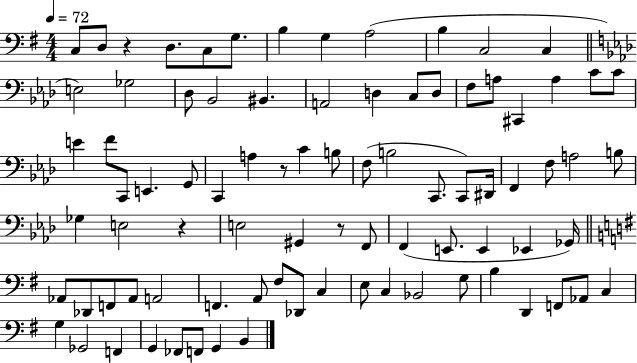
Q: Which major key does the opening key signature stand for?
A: G major